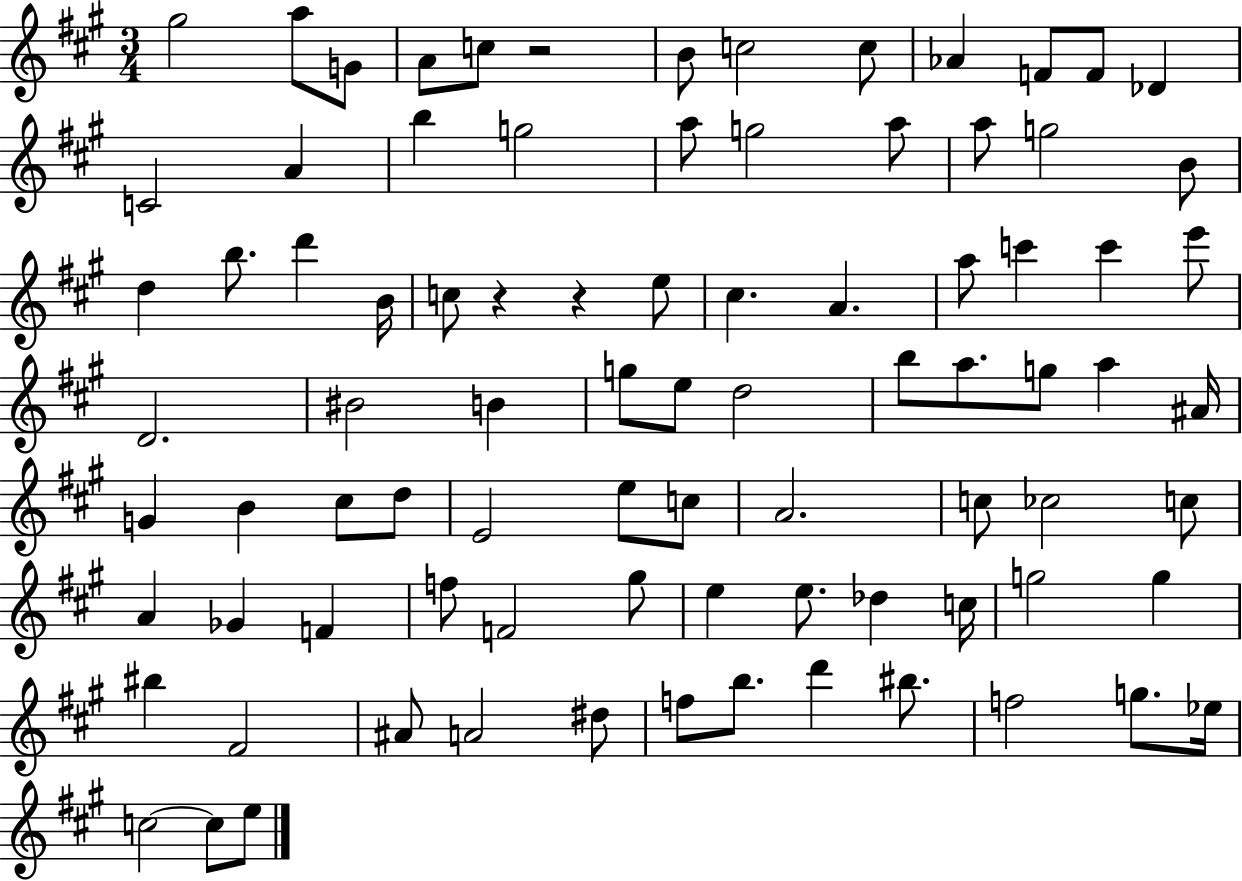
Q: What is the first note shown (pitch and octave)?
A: G#5